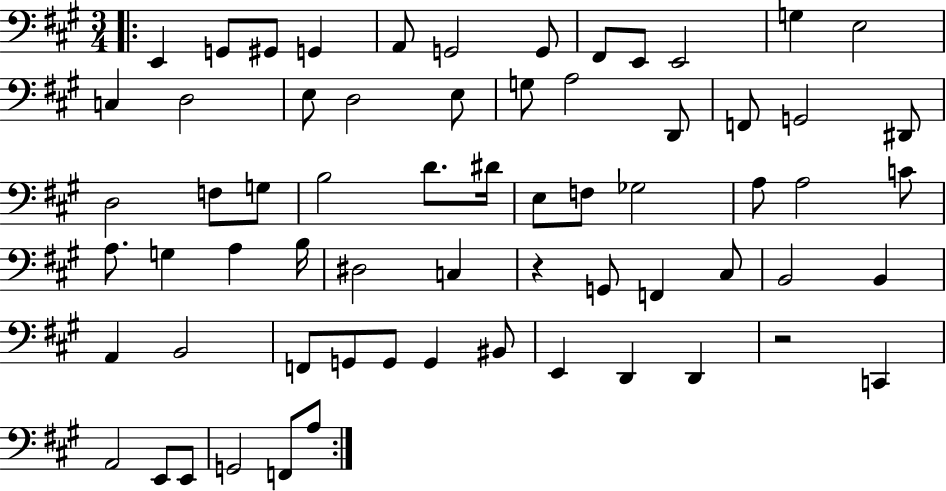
{
  \clef bass
  \numericTimeSignature
  \time 3/4
  \key a \major
  \repeat volta 2 { \bar ".|:" e,4 g,8 gis,8 g,4 | a,8 g,2 g,8 | fis,8 e,8 e,2 | g4 e2 | \break c4 d2 | e8 d2 e8 | g8 a2 d,8 | f,8 g,2 dis,8 | \break d2 f8 g8 | b2 d'8. dis'16 | e8 f8 ges2 | a8 a2 c'8 | \break a8. g4 a4 b16 | dis2 c4 | r4 g,8 f,4 cis8 | b,2 b,4 | \break a,4 b,2 | f,8 g,8 g,8 g,4 bis,8 | e,4 d,4 d,4 | r2 c,4 | \break a,2 e,8 e,8 | g,2 f,8 a8 | }
}